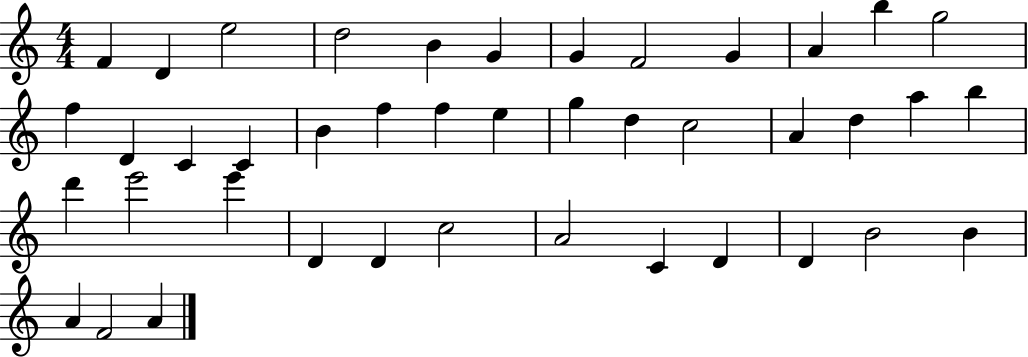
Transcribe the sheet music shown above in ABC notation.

X:1
T:
M:4/4
L:1/8
K:C
F2 D2 e4 | d4 B2 G2 | G2 F4 G2 | A2 b2 g4 |
f2 D2 C2 C2 | B2 f2 f2 e2 | g2 d2 c4 | A2 d2 a2 b2 |
d'2 e'4 e'2 | D2 D2 c4 | A4 C2 D2 | D2 B4 B2 |
A2 F4 A2 |]